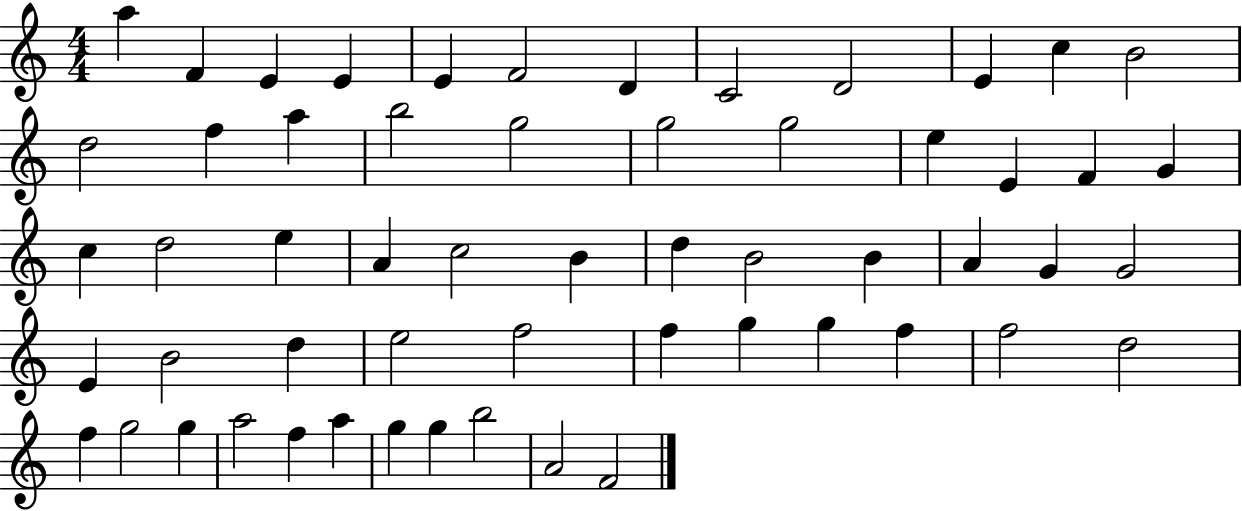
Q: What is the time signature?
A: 4/4